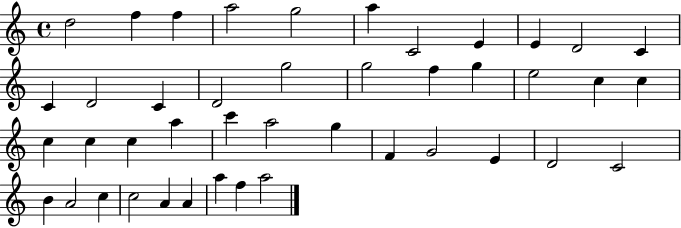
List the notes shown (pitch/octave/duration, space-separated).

D5/h F5/q F5/q A5/h G5/h A5/q C4/h E4/q E4/q D4/h C4/q C4/q D4/h C4/q D4/h G5/h G5/h F5/q G5/q E5/h C5/q C5/q C5/q C5/q C5/q A5/q C6/q A5/h G5/q F4/q G4/h E4/q D4/h C4/h B4/q A4/h C5/q C5/h A4/q A4/q A5/q F5/q A5/h